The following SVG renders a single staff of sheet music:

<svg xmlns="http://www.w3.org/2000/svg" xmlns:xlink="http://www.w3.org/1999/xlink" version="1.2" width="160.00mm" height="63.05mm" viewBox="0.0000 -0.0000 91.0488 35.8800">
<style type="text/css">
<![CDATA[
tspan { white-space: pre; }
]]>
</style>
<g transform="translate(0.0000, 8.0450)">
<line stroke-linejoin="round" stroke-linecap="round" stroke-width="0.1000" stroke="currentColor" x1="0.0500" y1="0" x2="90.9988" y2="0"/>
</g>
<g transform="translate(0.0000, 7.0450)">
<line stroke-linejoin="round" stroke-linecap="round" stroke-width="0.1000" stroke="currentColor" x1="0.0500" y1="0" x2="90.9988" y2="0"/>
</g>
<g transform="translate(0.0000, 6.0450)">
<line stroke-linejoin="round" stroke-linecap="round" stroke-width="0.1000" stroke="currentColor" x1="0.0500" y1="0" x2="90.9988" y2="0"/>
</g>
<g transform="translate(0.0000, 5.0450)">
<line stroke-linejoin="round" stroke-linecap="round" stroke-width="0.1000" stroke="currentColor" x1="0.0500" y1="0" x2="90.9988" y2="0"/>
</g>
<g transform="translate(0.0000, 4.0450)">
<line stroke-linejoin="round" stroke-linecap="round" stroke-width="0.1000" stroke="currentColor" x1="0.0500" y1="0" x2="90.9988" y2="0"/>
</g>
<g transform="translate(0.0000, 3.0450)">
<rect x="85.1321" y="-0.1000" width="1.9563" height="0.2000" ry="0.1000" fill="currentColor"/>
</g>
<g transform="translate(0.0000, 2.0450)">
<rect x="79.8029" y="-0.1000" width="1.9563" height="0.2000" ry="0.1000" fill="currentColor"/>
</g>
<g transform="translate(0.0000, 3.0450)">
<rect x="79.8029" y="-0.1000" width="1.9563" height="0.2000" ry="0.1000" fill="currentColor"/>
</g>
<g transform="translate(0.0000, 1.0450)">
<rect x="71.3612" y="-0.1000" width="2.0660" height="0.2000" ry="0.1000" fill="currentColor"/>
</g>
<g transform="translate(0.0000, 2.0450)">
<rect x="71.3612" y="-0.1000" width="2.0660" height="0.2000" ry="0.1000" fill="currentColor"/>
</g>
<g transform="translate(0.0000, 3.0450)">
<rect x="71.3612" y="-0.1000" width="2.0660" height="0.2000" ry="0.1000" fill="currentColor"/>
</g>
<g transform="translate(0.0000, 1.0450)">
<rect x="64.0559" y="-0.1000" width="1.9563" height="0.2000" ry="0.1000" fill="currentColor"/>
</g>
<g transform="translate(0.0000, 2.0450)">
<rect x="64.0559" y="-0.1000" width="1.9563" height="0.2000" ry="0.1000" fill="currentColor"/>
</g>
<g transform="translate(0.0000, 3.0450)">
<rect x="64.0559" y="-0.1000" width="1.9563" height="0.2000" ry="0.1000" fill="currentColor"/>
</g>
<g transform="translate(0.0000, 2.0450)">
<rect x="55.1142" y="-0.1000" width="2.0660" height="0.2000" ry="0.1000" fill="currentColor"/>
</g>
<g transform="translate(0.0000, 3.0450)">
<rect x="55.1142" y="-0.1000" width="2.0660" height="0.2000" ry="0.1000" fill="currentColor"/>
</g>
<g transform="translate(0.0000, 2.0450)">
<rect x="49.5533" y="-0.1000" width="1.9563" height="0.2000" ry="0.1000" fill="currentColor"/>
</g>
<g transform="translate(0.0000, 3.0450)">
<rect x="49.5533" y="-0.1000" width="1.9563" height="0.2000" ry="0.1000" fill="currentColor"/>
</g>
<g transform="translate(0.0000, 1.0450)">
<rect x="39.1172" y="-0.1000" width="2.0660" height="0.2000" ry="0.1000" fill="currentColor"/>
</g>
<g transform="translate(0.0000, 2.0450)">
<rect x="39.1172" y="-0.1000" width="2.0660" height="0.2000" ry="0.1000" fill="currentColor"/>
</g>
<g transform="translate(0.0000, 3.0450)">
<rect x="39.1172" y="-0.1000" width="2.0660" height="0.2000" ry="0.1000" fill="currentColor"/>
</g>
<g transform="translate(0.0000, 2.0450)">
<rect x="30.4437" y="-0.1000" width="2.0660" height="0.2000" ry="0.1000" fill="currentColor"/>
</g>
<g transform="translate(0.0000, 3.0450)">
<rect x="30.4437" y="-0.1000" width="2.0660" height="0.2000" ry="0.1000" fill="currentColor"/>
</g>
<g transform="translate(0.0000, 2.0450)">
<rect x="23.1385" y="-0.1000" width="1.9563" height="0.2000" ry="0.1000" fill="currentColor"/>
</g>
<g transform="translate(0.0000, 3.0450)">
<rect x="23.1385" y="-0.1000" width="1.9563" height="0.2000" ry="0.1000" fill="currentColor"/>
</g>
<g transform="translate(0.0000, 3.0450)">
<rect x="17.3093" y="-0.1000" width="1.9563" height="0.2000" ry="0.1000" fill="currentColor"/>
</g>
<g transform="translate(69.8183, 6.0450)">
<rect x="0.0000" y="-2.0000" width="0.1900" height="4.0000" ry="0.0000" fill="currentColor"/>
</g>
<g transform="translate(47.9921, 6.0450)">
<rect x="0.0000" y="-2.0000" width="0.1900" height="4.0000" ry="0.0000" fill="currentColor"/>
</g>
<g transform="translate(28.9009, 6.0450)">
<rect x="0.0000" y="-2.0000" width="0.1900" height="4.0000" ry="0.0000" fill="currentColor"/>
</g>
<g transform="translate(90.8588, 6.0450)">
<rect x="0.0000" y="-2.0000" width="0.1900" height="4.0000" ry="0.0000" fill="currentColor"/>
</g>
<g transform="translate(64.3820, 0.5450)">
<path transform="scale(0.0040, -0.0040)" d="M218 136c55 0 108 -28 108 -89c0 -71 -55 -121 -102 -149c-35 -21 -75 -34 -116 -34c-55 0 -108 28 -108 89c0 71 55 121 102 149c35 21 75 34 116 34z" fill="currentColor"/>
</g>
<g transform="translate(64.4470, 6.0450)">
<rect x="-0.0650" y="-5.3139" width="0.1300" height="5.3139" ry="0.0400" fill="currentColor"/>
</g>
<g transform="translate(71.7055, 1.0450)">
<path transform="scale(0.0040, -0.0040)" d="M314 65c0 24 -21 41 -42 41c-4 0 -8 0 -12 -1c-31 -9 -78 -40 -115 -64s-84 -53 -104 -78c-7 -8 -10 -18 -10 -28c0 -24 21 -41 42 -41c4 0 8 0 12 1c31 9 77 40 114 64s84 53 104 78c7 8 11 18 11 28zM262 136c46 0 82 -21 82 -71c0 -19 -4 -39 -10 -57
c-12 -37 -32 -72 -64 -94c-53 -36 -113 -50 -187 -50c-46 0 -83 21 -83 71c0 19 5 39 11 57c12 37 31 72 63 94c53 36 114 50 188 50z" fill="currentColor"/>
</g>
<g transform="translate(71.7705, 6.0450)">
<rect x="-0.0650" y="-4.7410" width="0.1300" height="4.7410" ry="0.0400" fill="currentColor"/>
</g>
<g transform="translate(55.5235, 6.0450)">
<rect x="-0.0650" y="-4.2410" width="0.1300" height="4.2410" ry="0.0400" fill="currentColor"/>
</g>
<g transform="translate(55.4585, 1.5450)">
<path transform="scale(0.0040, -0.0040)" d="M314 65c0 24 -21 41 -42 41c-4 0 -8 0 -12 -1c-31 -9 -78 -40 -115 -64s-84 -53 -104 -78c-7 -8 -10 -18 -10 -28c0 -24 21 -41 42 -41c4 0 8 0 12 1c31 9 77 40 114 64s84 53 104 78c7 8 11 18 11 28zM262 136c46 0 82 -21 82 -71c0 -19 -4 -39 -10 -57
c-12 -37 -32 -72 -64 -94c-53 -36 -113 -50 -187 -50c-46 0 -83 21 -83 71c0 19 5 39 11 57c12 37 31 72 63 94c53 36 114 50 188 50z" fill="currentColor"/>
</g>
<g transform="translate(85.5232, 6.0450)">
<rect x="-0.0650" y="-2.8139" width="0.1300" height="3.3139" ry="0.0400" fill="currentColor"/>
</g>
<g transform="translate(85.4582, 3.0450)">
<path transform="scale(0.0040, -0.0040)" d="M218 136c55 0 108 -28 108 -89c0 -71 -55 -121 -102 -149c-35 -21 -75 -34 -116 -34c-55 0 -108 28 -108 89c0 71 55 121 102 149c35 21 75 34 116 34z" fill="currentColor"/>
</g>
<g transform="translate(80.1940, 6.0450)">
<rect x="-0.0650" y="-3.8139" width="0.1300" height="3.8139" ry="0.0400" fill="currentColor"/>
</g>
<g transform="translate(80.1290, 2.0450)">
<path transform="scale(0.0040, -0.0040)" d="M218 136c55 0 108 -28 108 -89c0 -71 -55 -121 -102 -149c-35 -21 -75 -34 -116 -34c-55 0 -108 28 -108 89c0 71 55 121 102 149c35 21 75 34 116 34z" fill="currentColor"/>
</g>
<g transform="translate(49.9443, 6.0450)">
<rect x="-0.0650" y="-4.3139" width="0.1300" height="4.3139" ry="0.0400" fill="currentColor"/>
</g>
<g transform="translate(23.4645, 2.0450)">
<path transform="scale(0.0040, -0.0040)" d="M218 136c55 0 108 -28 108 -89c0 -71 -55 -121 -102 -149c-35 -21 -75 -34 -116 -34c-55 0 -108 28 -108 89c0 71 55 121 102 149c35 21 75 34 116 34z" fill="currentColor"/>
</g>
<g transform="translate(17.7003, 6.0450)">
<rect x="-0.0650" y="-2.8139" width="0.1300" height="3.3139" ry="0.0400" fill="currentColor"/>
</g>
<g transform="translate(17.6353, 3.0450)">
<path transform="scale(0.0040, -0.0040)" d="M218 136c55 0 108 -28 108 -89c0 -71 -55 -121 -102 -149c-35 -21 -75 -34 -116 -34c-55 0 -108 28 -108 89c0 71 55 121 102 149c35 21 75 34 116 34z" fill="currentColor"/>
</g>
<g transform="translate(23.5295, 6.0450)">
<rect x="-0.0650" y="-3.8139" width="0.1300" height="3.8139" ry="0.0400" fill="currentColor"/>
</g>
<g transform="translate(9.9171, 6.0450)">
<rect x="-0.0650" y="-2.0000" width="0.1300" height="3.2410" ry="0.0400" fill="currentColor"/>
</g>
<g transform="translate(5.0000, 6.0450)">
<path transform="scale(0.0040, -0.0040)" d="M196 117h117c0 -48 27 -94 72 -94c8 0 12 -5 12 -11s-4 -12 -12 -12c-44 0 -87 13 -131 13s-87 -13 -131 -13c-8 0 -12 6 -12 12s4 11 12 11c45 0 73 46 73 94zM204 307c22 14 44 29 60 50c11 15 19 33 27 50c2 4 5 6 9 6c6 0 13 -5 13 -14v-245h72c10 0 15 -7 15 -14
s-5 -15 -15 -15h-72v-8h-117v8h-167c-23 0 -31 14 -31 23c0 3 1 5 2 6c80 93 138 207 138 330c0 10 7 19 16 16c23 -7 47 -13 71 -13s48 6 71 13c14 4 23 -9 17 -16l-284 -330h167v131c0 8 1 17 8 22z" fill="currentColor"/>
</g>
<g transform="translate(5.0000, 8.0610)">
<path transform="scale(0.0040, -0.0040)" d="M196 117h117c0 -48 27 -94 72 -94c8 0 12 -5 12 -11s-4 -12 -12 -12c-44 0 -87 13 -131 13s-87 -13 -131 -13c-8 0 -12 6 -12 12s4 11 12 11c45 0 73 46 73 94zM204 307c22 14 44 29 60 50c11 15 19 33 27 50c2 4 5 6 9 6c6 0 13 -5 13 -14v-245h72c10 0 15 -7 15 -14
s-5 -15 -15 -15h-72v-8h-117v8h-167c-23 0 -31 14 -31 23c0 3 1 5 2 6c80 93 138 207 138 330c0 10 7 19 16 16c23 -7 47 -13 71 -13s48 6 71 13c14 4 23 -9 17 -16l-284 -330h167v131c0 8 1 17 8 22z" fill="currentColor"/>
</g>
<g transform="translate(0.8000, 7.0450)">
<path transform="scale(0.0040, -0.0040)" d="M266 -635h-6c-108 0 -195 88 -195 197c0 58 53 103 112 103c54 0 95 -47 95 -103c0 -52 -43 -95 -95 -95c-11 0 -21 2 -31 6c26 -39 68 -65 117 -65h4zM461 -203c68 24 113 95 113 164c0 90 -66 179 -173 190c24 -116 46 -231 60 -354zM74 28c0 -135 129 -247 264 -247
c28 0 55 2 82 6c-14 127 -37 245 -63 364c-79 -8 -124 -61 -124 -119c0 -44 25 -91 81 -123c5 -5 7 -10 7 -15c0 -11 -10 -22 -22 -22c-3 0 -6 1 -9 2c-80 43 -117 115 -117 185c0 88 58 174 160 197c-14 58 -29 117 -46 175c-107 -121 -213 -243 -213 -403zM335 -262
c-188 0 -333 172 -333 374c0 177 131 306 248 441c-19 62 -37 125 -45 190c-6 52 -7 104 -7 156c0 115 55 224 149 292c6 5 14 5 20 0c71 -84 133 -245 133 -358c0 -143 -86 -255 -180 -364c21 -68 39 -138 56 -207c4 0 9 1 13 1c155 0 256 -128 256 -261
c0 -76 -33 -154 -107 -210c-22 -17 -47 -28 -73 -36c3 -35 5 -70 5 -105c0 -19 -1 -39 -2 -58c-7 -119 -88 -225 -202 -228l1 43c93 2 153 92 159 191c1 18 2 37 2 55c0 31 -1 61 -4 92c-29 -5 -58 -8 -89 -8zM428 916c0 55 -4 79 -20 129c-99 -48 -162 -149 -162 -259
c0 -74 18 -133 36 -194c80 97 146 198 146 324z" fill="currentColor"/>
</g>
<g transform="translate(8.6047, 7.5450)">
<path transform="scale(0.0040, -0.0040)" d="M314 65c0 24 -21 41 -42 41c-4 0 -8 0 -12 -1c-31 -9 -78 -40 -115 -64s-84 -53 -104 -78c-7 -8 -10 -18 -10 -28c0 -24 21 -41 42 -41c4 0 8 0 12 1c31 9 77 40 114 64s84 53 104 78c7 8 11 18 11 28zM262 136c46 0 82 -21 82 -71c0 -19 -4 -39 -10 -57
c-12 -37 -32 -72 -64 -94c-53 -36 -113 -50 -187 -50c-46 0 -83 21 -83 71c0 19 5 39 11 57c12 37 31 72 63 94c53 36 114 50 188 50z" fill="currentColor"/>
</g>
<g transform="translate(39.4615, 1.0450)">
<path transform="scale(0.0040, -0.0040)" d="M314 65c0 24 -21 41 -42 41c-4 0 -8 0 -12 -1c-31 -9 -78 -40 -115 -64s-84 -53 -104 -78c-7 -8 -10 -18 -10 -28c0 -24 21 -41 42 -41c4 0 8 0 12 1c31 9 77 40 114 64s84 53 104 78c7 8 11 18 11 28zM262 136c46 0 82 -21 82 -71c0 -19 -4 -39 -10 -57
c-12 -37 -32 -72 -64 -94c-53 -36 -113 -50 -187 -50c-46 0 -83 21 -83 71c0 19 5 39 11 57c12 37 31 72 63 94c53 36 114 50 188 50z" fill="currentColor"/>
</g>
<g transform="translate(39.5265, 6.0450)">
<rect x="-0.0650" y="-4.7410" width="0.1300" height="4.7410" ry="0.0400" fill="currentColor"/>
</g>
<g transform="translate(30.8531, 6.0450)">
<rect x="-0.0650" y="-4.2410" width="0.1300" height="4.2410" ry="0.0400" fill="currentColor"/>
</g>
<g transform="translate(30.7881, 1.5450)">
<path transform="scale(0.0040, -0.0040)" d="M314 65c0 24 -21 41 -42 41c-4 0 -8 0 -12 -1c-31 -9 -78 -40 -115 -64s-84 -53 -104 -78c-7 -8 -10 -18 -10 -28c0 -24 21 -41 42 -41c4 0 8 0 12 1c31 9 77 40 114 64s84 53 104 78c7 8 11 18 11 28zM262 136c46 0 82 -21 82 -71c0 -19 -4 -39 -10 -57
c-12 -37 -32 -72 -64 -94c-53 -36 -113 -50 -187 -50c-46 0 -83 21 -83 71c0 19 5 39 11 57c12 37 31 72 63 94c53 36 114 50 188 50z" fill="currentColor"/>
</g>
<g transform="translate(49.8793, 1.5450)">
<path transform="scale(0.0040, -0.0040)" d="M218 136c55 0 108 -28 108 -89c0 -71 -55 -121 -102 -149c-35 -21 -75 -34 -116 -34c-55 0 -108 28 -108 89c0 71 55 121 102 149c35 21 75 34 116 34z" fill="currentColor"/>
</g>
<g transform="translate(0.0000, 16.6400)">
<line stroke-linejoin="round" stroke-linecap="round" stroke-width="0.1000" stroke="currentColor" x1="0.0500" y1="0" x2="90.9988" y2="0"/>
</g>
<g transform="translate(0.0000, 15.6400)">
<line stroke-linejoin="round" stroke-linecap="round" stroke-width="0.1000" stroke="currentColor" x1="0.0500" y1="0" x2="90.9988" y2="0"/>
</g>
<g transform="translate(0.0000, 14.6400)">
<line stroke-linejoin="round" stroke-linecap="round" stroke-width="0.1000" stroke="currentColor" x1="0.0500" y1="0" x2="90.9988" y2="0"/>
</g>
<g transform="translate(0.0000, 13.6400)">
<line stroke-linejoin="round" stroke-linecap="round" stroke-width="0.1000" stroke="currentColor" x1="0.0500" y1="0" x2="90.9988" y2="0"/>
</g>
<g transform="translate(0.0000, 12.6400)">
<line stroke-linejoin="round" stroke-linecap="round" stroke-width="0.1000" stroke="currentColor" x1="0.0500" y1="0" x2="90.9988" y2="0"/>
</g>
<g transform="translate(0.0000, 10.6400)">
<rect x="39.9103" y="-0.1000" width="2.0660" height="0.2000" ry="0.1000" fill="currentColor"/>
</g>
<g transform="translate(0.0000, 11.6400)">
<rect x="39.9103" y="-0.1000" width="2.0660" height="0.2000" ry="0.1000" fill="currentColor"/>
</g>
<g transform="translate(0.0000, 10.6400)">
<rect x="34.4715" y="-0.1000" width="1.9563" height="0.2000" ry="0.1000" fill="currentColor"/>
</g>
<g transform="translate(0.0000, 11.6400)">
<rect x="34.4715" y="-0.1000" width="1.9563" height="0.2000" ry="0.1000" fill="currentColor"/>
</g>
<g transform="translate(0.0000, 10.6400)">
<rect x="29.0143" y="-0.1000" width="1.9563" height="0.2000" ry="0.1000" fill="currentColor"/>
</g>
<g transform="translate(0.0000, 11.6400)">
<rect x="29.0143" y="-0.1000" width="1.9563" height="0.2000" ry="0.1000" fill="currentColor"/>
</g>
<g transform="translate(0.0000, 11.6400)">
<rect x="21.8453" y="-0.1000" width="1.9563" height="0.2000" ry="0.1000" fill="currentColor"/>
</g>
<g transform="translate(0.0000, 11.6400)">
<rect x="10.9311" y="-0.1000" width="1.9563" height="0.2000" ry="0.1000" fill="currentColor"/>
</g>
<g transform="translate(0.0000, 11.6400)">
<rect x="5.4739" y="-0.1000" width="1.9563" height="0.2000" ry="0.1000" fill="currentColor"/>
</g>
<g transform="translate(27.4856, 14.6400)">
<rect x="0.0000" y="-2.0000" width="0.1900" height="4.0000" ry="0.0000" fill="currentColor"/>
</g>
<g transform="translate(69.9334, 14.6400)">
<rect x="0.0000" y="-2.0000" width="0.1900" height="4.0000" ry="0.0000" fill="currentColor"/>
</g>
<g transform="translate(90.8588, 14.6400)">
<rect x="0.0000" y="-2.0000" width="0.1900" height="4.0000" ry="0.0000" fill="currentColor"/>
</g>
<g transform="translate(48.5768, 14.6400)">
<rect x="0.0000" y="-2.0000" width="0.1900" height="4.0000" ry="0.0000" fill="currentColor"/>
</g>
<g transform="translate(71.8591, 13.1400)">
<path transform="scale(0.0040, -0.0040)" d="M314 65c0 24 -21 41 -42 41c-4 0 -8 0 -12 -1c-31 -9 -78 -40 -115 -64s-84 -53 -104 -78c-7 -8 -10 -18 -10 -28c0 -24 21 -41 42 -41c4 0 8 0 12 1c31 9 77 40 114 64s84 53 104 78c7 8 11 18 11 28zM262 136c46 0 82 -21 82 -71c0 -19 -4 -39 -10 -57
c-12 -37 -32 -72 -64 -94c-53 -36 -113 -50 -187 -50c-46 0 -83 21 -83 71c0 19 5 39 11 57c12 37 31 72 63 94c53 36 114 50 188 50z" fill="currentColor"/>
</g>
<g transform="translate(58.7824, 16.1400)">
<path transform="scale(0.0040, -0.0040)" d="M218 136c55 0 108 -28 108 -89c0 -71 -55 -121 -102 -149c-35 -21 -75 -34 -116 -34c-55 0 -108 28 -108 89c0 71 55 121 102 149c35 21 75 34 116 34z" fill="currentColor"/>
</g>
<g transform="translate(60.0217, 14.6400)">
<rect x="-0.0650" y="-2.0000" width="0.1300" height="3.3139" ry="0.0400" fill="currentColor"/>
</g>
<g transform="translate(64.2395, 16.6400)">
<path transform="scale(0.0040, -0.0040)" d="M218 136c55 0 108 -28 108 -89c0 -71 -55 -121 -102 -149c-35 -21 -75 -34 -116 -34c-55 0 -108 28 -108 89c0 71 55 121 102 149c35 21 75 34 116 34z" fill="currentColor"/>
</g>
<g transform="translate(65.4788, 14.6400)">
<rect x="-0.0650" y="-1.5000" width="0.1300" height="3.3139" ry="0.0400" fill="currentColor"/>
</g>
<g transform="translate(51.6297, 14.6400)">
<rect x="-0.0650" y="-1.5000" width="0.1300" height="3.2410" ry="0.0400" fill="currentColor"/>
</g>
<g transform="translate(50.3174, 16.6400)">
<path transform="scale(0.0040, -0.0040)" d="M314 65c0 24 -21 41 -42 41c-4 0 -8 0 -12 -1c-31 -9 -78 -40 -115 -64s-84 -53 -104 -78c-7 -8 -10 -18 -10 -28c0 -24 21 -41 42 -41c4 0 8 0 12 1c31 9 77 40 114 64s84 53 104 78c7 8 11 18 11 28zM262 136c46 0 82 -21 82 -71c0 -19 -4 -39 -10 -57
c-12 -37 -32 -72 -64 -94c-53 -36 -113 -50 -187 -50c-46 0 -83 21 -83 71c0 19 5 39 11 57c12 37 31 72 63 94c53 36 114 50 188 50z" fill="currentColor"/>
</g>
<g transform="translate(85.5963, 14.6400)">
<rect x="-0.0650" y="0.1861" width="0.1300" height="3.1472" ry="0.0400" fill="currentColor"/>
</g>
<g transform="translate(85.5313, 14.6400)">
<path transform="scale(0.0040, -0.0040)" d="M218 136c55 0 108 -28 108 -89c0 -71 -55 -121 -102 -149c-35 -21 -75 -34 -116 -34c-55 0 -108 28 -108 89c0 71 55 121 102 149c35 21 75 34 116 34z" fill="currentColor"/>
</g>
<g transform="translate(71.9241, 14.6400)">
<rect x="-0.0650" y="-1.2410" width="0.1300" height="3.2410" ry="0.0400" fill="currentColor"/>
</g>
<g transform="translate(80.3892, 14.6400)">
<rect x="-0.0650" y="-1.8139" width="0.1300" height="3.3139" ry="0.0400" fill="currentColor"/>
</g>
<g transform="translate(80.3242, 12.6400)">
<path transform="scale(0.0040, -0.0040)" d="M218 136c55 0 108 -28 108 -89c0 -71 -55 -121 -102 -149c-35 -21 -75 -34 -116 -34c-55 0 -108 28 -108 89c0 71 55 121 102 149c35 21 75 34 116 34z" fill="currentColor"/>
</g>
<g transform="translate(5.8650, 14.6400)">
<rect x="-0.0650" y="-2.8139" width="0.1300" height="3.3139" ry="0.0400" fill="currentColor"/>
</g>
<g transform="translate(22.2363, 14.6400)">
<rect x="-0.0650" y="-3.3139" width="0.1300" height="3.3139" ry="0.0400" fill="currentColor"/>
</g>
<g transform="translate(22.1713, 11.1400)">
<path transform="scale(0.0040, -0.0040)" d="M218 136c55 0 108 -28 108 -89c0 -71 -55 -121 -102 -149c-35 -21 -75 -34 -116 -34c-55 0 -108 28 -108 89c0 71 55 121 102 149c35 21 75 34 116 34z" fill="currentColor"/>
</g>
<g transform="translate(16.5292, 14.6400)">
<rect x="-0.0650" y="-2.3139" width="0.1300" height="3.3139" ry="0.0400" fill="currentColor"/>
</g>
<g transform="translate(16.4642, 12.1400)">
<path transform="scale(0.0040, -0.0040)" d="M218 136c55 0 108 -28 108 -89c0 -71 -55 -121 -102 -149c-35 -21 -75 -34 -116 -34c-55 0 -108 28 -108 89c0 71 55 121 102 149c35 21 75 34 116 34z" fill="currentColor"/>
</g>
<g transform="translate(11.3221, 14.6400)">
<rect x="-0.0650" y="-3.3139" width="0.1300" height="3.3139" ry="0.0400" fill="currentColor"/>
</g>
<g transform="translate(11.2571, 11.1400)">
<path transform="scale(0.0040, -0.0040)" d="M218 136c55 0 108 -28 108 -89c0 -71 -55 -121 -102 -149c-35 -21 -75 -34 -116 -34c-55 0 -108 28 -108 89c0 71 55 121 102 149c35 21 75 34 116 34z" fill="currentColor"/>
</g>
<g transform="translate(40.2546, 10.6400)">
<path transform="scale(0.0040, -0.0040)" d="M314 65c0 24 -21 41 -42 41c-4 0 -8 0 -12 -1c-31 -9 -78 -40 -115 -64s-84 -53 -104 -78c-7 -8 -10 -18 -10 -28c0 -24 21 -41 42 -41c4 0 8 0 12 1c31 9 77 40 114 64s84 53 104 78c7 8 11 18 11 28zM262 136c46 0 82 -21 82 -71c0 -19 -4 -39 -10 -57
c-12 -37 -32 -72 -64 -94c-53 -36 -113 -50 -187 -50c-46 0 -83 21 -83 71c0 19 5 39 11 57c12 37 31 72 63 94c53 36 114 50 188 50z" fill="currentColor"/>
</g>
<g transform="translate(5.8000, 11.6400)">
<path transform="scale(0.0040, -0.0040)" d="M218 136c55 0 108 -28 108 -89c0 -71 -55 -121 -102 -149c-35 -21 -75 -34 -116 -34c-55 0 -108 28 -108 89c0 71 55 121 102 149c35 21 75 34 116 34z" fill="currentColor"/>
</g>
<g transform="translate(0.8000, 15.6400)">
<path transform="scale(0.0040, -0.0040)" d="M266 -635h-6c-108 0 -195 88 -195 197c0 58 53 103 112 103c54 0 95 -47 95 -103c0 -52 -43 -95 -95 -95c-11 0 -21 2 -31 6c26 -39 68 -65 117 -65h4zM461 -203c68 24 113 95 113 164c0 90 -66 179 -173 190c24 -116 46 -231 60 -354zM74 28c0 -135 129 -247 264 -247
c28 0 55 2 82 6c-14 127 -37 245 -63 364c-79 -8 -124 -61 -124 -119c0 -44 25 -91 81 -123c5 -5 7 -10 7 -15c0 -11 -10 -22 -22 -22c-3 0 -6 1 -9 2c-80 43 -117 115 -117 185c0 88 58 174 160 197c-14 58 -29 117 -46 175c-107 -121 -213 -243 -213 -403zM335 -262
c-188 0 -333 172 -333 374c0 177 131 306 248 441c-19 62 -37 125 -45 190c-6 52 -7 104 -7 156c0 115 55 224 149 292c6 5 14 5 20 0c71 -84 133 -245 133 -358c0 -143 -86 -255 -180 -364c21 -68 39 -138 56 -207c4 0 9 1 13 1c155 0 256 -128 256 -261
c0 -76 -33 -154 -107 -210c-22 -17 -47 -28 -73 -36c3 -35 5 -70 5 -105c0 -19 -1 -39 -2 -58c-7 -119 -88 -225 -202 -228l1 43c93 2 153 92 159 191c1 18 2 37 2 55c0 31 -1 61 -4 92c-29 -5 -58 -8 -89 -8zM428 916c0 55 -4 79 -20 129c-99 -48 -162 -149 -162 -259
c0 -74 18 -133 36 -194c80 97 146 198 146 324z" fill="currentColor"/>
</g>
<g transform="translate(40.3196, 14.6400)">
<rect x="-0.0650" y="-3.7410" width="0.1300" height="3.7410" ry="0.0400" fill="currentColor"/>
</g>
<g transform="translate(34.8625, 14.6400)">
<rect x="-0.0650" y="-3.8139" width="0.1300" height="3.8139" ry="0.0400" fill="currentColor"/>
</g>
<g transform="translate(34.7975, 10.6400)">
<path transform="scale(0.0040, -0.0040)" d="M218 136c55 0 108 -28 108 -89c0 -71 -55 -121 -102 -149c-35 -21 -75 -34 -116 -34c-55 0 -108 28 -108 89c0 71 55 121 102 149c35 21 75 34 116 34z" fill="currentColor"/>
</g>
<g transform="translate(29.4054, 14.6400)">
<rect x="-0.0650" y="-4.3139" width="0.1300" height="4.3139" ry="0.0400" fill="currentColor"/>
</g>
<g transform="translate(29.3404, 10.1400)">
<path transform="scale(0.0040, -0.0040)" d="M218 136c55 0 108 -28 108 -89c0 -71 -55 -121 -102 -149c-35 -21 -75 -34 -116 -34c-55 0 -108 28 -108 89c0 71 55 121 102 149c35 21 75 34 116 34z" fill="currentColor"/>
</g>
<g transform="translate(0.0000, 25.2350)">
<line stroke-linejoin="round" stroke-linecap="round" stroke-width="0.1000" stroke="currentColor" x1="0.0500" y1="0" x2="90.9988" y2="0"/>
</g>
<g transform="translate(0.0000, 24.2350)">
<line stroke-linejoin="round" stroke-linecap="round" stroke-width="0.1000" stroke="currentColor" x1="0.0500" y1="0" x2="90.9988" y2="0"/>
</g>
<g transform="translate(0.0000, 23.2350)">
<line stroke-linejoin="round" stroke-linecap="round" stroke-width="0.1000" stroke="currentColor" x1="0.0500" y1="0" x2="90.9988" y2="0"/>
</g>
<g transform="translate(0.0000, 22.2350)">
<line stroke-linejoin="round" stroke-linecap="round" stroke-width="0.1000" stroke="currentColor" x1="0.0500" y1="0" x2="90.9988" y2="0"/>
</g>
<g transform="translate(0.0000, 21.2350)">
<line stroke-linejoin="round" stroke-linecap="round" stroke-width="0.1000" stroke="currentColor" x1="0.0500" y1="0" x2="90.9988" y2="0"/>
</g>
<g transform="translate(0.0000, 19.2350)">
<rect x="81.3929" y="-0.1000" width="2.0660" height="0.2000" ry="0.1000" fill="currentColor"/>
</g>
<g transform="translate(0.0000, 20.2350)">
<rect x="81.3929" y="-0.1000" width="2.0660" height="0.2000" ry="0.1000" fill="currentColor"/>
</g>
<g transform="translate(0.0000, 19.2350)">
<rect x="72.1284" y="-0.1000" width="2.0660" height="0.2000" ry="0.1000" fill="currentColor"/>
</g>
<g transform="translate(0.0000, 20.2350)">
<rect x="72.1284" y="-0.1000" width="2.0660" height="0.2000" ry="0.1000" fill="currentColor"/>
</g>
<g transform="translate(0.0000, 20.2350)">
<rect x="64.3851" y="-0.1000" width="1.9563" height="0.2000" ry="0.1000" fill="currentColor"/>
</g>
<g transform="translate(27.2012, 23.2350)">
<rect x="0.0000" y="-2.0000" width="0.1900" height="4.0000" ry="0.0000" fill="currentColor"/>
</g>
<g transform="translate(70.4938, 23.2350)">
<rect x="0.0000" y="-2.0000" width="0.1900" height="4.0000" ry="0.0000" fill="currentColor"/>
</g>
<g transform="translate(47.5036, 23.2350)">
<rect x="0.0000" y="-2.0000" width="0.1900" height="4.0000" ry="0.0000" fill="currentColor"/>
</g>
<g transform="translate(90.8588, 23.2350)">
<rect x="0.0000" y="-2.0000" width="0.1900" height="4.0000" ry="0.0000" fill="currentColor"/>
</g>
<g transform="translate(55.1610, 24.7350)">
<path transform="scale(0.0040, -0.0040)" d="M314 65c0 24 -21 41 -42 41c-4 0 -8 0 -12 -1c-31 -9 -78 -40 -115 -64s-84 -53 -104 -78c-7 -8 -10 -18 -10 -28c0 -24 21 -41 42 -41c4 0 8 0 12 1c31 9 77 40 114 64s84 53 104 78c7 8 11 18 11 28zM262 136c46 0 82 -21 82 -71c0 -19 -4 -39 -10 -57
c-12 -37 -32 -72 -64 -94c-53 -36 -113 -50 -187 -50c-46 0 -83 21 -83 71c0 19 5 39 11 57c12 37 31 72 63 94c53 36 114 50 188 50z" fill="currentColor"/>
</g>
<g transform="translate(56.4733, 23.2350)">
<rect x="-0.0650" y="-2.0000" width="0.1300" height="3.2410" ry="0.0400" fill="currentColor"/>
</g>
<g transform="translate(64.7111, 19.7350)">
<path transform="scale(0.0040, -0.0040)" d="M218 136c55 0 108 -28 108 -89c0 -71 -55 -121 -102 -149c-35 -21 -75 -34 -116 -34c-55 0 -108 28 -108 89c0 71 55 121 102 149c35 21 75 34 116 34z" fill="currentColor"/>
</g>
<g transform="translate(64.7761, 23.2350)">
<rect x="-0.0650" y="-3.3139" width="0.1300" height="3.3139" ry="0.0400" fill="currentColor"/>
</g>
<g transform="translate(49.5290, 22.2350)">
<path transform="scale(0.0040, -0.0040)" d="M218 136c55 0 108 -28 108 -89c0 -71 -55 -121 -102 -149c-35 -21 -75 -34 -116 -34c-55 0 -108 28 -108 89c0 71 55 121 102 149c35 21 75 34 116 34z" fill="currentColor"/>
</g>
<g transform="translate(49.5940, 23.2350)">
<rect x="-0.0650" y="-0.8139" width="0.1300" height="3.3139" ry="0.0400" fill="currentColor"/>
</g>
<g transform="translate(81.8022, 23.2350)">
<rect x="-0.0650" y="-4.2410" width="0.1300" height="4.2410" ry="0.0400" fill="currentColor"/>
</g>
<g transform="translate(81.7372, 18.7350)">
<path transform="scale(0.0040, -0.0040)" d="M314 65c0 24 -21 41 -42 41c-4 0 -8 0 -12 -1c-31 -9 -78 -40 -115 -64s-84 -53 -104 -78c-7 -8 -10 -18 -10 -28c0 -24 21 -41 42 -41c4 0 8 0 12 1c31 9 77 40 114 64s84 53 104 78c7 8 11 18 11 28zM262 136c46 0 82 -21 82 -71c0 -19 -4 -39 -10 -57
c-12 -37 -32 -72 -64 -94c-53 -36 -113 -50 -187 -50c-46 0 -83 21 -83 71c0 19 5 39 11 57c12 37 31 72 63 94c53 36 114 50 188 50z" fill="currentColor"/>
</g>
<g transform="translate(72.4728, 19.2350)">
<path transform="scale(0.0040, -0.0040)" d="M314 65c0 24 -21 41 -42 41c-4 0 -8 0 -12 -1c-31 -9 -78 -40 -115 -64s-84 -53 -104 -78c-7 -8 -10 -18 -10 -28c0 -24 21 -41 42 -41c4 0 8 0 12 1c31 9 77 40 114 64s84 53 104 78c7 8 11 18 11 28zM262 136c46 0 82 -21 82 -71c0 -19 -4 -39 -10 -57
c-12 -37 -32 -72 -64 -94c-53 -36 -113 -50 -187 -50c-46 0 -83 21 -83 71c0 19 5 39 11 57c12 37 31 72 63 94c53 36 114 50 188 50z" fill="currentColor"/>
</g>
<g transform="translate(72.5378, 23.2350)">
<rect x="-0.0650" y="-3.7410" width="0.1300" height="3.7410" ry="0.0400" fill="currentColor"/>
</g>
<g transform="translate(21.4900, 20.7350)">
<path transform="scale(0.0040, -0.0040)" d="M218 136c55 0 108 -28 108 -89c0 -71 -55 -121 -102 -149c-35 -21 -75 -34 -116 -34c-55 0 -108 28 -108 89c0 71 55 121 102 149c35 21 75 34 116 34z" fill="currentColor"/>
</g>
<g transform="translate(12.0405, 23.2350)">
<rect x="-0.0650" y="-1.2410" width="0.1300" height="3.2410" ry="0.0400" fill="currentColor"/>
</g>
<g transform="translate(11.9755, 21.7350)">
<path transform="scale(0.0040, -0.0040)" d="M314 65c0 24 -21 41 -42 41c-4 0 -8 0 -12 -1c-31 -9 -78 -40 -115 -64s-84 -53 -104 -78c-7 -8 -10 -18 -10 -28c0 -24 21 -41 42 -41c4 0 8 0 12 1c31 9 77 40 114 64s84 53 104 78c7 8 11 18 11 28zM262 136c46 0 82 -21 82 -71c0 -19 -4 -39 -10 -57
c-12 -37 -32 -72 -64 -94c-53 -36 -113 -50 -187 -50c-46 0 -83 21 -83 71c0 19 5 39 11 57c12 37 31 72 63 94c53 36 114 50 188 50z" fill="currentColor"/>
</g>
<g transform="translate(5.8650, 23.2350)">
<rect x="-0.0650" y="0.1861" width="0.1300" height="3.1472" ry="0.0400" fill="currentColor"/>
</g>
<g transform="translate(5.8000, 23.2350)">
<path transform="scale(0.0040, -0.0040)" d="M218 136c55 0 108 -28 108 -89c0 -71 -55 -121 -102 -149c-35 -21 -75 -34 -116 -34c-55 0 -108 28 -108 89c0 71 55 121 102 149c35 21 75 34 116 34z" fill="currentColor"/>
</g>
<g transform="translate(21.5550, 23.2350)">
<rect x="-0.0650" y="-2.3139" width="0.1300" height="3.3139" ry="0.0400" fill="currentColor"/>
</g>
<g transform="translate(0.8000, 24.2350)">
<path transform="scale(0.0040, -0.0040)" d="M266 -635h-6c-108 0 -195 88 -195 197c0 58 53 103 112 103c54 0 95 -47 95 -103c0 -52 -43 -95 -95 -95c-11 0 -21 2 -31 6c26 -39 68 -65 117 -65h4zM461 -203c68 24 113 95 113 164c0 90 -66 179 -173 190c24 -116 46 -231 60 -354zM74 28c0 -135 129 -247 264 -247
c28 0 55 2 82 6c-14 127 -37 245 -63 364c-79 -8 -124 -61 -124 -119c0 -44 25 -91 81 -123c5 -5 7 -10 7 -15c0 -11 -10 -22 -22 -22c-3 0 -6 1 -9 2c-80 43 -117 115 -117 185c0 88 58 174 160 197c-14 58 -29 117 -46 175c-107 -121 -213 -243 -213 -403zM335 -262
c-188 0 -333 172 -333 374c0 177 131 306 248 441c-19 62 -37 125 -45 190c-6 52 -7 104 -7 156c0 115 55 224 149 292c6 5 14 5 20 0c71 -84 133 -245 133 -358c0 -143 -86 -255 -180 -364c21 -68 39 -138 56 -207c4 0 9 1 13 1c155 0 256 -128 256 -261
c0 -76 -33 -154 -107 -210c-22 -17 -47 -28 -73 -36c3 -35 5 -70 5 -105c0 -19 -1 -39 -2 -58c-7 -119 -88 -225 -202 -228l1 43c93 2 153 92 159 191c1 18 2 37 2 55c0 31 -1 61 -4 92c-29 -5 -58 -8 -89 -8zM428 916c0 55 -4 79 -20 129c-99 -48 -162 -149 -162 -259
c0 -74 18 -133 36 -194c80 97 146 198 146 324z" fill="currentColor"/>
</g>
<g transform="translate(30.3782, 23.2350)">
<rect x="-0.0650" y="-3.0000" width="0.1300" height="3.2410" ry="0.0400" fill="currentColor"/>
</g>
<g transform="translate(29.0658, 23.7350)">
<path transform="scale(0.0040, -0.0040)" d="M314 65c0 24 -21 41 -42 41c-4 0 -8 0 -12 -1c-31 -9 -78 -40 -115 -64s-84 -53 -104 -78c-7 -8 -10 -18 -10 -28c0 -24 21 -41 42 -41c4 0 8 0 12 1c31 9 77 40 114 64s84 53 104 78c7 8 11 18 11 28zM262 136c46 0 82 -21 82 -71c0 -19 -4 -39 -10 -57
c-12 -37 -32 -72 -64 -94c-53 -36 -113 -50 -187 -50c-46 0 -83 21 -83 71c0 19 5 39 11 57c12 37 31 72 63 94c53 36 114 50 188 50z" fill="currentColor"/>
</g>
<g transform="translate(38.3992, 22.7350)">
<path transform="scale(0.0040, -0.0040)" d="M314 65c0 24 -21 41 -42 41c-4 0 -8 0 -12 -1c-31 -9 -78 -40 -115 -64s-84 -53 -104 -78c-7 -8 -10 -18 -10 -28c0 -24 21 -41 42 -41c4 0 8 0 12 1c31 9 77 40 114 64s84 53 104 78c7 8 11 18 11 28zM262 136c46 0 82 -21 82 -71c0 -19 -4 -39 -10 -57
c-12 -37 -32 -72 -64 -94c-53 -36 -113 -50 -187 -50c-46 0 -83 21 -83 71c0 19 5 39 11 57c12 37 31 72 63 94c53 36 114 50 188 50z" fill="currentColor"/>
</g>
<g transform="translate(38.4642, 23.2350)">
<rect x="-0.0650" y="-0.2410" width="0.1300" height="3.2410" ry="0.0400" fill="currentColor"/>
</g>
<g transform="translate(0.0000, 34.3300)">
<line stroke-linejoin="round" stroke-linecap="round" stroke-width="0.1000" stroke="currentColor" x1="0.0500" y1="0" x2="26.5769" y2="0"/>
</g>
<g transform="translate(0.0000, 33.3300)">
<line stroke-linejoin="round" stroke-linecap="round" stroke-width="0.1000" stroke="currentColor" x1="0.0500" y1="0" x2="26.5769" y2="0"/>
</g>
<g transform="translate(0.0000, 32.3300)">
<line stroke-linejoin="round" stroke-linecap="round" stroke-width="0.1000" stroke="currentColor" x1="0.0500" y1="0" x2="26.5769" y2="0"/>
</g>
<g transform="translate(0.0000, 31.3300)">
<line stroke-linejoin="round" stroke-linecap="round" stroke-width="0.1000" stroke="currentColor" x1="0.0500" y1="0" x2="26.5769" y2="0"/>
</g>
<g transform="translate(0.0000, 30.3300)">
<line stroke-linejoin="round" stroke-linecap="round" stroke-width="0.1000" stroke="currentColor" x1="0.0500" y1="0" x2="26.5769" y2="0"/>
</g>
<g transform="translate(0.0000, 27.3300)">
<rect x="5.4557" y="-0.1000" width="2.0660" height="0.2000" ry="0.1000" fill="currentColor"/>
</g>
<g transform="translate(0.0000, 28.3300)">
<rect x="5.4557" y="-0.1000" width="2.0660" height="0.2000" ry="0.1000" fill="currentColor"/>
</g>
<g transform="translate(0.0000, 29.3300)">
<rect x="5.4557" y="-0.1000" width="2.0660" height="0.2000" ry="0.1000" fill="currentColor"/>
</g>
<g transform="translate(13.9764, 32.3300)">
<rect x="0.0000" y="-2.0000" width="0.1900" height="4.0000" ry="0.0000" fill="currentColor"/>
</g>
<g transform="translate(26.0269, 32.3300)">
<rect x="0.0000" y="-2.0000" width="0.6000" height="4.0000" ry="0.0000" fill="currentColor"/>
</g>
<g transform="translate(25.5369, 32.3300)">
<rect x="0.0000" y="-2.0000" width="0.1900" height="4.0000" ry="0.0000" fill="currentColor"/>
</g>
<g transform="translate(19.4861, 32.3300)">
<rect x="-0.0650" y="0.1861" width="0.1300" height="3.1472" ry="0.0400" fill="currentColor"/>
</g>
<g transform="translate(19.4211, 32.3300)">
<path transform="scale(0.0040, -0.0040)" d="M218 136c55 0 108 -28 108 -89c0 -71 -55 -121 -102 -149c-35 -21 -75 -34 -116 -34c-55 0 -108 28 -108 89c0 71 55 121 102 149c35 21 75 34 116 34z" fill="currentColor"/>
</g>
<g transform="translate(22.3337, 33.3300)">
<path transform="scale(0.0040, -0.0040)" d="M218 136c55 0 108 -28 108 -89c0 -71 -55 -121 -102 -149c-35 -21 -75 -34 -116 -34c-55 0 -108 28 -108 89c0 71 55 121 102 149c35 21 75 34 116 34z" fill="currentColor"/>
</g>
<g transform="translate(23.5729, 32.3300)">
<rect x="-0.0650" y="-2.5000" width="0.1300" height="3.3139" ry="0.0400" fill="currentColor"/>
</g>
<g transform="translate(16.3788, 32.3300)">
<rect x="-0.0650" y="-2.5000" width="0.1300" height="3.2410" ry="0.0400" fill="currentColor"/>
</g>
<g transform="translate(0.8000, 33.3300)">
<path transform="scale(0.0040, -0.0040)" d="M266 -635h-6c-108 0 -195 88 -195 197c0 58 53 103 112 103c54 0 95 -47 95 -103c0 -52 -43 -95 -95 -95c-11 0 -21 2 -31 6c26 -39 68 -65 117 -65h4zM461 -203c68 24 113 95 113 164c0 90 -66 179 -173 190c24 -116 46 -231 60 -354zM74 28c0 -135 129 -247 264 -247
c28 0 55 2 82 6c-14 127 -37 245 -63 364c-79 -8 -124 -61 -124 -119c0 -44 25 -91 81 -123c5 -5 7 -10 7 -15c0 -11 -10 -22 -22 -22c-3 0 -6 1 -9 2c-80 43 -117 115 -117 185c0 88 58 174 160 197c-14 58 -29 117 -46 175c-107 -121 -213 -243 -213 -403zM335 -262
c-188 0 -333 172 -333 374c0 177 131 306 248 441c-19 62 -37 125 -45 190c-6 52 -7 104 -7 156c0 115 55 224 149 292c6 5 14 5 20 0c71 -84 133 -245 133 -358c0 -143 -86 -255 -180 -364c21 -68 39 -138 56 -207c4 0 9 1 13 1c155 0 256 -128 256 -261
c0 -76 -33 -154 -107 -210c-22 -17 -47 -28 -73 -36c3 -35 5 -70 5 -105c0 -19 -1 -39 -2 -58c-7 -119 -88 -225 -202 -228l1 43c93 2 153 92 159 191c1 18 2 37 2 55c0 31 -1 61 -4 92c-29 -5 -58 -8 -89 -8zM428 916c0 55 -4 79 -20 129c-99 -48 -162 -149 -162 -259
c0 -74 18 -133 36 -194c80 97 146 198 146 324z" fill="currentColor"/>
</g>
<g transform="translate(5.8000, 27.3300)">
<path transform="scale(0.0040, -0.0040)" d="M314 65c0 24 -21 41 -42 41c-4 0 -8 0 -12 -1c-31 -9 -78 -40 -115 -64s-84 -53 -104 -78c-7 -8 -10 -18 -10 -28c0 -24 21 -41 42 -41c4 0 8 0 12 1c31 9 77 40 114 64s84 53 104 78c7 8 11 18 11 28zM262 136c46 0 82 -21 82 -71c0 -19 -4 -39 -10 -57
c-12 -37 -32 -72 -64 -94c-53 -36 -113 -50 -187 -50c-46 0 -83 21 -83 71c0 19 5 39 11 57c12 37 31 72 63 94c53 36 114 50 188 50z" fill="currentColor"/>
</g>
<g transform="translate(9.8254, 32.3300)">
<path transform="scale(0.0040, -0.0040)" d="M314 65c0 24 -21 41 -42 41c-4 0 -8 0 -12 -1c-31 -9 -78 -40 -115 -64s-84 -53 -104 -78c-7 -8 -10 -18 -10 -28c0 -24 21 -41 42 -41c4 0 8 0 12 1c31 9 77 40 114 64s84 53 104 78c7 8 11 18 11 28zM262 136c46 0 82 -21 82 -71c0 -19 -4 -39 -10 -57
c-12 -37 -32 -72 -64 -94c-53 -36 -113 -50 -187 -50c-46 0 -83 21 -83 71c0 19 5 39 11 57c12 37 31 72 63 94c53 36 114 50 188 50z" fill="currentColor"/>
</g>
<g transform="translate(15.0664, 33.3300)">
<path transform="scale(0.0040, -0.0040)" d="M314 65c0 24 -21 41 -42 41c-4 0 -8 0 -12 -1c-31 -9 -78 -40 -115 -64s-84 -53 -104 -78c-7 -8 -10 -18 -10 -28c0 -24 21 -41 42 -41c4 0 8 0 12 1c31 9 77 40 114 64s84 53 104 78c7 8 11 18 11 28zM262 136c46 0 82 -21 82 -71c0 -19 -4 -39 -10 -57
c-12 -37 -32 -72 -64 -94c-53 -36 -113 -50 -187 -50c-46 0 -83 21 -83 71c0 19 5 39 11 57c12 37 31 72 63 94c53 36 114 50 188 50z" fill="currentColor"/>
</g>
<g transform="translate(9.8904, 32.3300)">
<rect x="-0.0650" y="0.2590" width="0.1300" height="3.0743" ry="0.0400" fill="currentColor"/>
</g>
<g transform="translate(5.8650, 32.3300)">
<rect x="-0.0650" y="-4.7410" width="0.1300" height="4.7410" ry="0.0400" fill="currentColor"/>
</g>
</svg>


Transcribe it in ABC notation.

X:1
T:
M:4/4
L:1/8
K:C
F4 a2 c'2 | d'4 e'4 | d'2 d'4 f'2 | e'4 c'2 a2 |
a2 b2 g2 b2 | d'2 c'2 c'4 | E4 F2 E2 | e4 f2 B2 |
B2 e4 g2 | A4 c4 | d2 F4 b2 | c'4 d'4 |
e'4 B4 | G4 B2 G2 |]